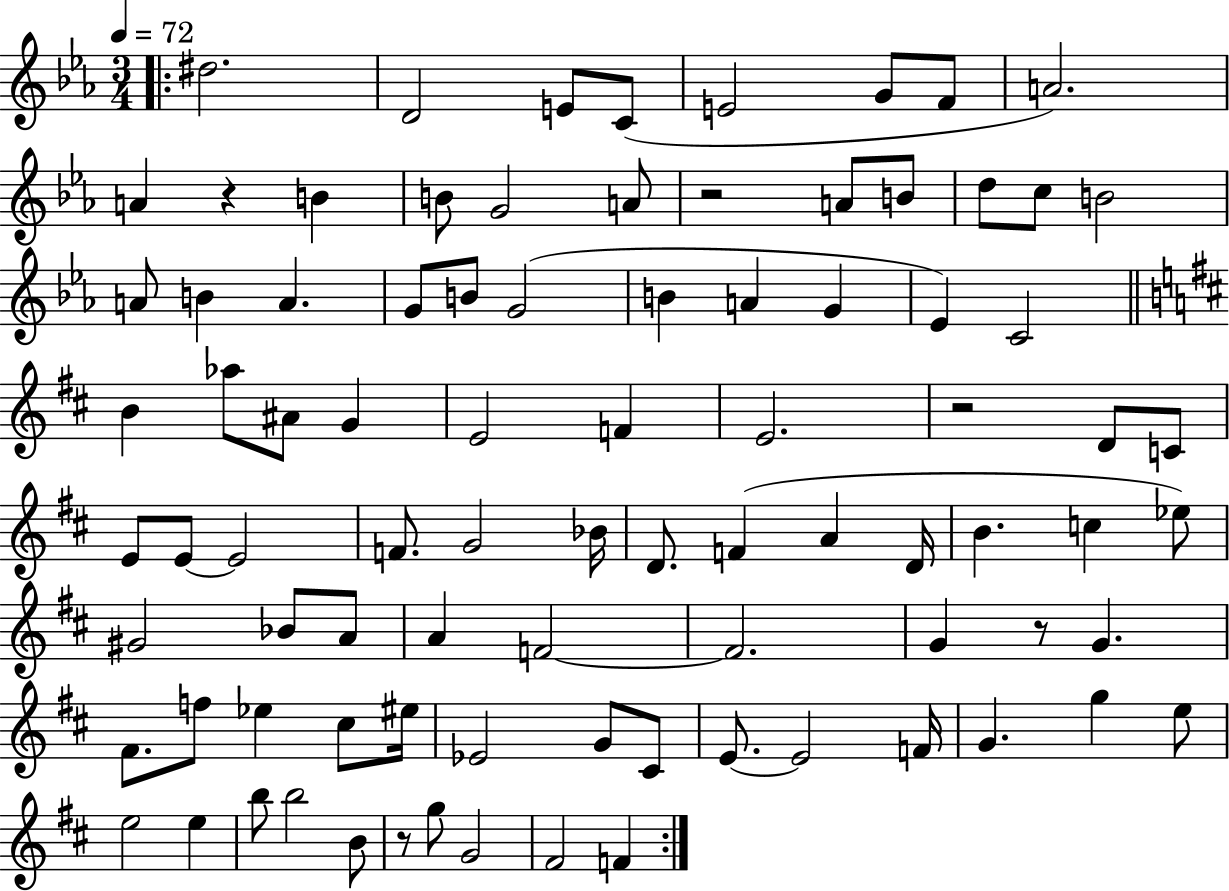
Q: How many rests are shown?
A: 5